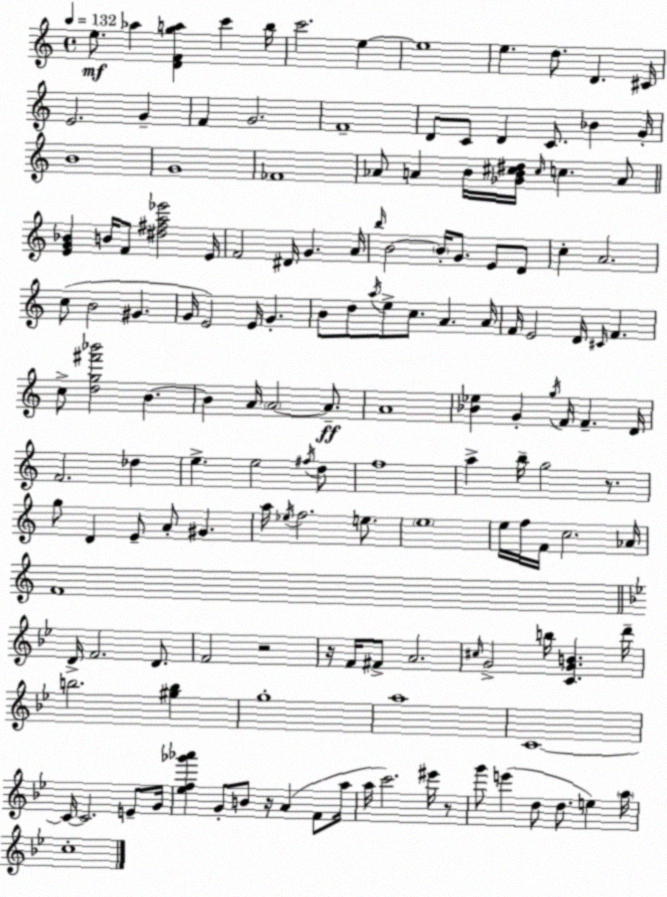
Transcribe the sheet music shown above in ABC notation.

X:1
T:
M:C
L:1/8
Q:1/4=132
K:Am
!mf!e3/2 _a2 [DFg=a]2 c'2 b/2 | c'6 e2- | e8 | e3 d3/2 D3 ^C/2 |
E6 !tenuto!G2 | F2 G6 | !tenuto!F8 | D C D2 C3/2 _B2 .G/2 |
B8 | G8 | _F8 | _A =A2 B/2 [_GB^c^d]/2 {^c/2} =c3 =A ||
K:Am
[EG_B]2 =B/2 F [^d^fa_e']4 =E/2 | F4 ^D/2 G3 A/2 | {b/2} B4- .B/2 G3/2 E D | .c2 A6 |
(c B4 ^G3 | G/2 E4) E/2 .G3 | B d {/a/2} !accent!e c3/2 A3 A/2 | F/2 E4 D/2 {^C/2} F3 |
!accent!c [dg^f'_b']4 =B3- | B2 A/2 A4- !ff!!tenuto!A3/2 | A8 | [_B_e]2 .G2 {/g/2} F/2 !tenuto!F3 D/2 |
F6 _d2 | !accent!e3 e4 {/^f/2} d | f8 | !accent!a2 !tenuto!b/2 g4 z3/2 |
g D2 !tenuto!E .A ^G3 | a/2 {/_e/2} f6 =e3/2 | e8 | e/2 f/2 F/2 c6 _A/2 |
F8 ||
K:Bb
!accent!D/2 F6 D3/2 | F4 z4 | z/2 F/2 !accent!^F A6 | {^c/2} !accent!G4 =b/2 [=CG=B]3 !tenuto!d'/2 |
=b6 [^g=b]2 | .g8 | a8 | C8- |
C/2- C6 !tenuto!=E G/2 | [ef_g'_a']2 .=G =B z/2 (=A2 F =a/2 | a/2 c'6) ^e'/2 z | g' (=e'2 d d3/2 =e2) a/2 |
.c8 |]